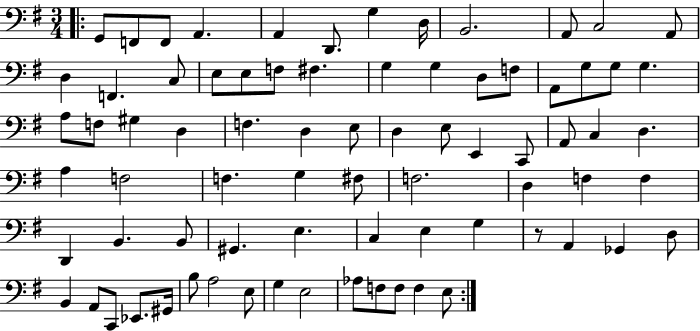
{
  \clef bass
  \numericTimeSignature
  \time 3/4
  \key g \major
  \repeat volta 2 { \bar ".|:" g,8 f,8 f,8 a,4. | a,4 d,8. g4 d16 | b,2. | a,8 c2 a,8 | \break d4 f,4. c8 | e8 e8 f8 fis4. | g4 g4 d8 f8 | a,8 g8 g8 g4. | \break a8 f8 gis4 d4 | f4. d4 e8 | d4 e8 e,4 c,8 | a,8 c4 d4. | \break a4 f2 | f4. g4 fis8 | f2. | d4 f4 f4 | \break d,4 b,4. b,8 | gis,4. e4. | c4 e4 g4 | r8 a,4 ges,4 d8 | \break b,4 a,8 c,8 ees,8. gis,16 | b8 a2 e8 | g4 e2 | aes8 f8 f8 f4 e8 | \break }
}